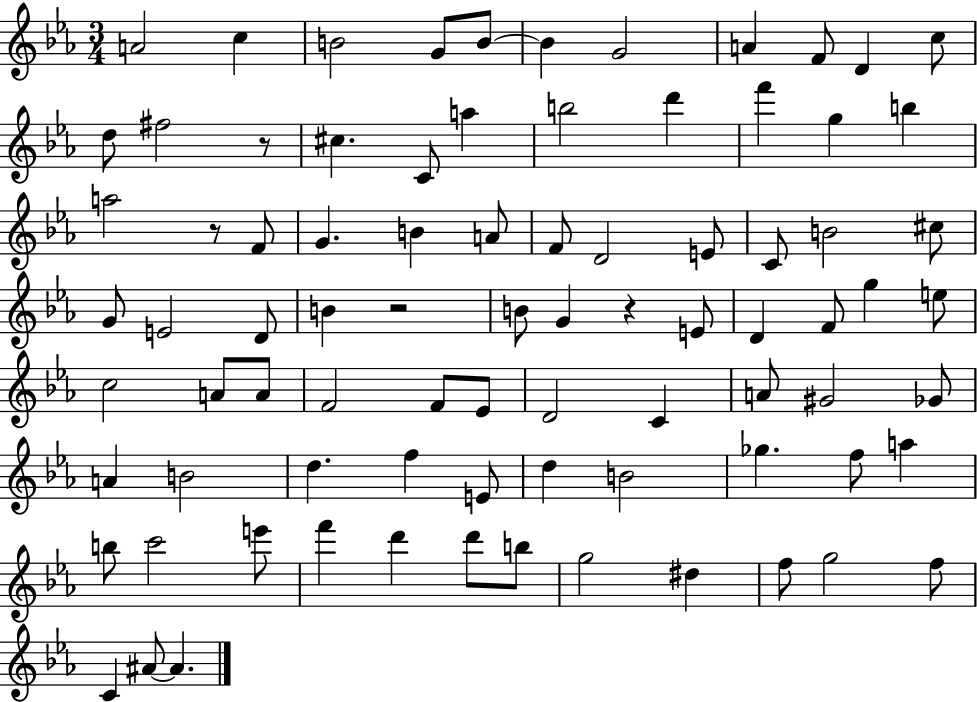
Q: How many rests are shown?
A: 4